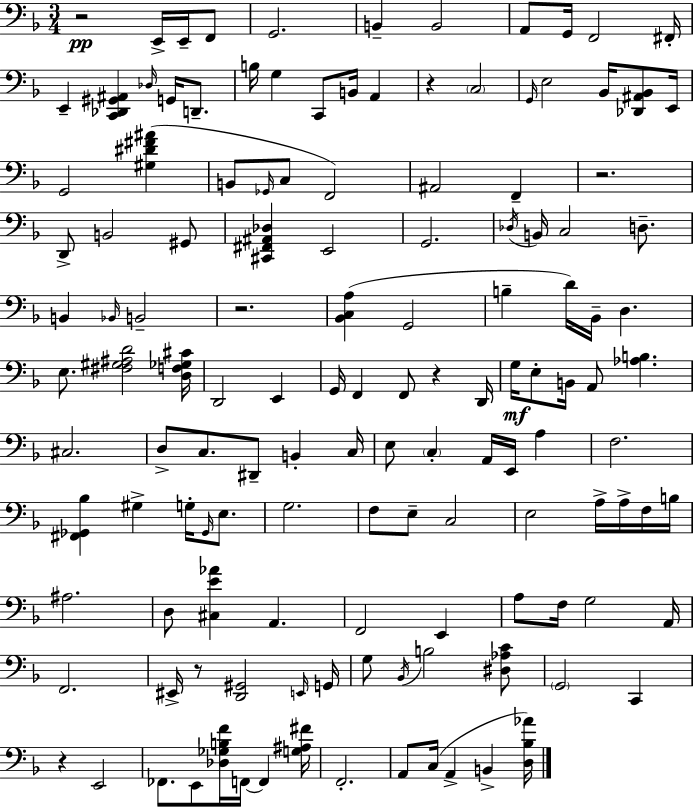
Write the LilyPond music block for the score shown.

{
  \clef bass
  \numericTimeSignature
  \time 3/4
  \key f \major
  r2\pp e,16-> e,16-- f,8 | g,2. | b,4-- b,2 | a,8 g,16 f,2 fis,16-. | \break e,4-- <c, des, gis, ais,>4 \grace { des16 } g,16 d,8.-- | b16 g4 c,8 b,16 a,4 | r4 \parenthesize c2 | \grace { g,16 } e2 bes,16 <des, ais, bes,>8 e,16 | \break g,2 <gis dis' fis' ais'>4( | b,8 \grace { ges,16 } c8 f,2) | ais,2 f,4-- | r2. | \break d,8-> b,2 gis,8 | <cis, fis, ais, des>4 e,2 | g,2. | \acciaccatura { des16 } b,16 c2 d8.-- | \break b,4 \grace { bes,16 } b,2-- | r2. | <bes, c a>4( g,2 | b4-- d'16) bes,16-- d4. | \break e8. <fis gis ais d'>2 <d f ges cis'>16 | d,2 e,4 | g,16 f,4 f,8 r4 d,16 | g16\mf e8-. b,16 a,8 <aes b>4. | \break cis2. | d8-> c8. dis,8-- b,4-. c16 | e8 \parenthesize c4-. a,16 e,16 a4 | f2. | \break <fis, ges, bes>4 gis4-> g16-. \grace { ges,16 } e8. | g2. | f8 e8-- c2 | e2 a16-> a16-> f16 b16 | \break ais2. | d8 <cis e' aes'>4 a,4. | f,2 e,4 | a8 f16 g2 a,16 | \break f,2. | eis,16-> r8 <d, gis,>2 \grace { e,16 } g,16 | g8 \acciaccatura { bes,16 } b2 <dis aes c'>8 | \parenthesize g,2 c,4 | \break r4 e,2 | fes,8. e,8 <des ges b f'>16 f,16~ f,4 <g ais fis'>16 | f,2.-. | a,8 c16( a,4-> b,4-> <d bes aes'>16) | \break \bar "|."
}